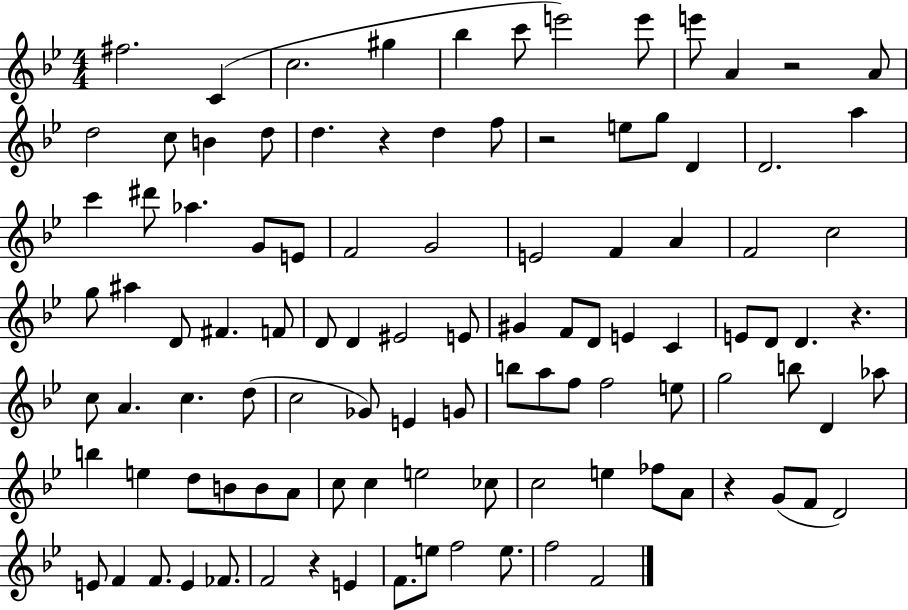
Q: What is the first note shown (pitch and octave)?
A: F#5